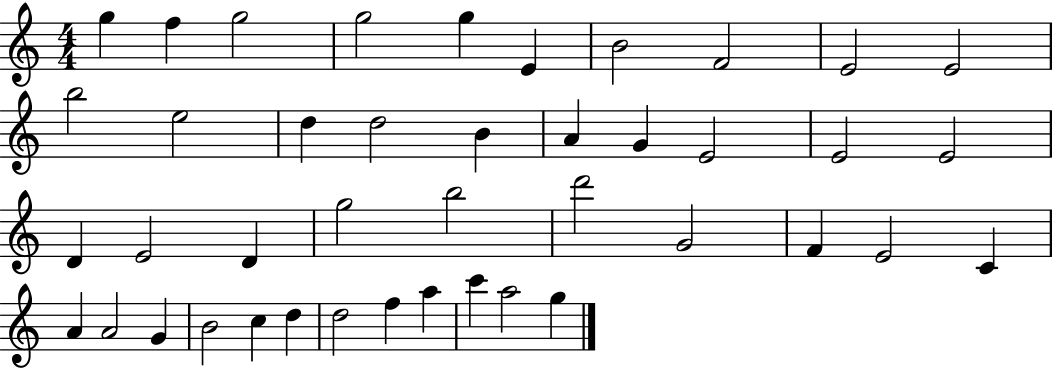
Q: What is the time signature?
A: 4/4